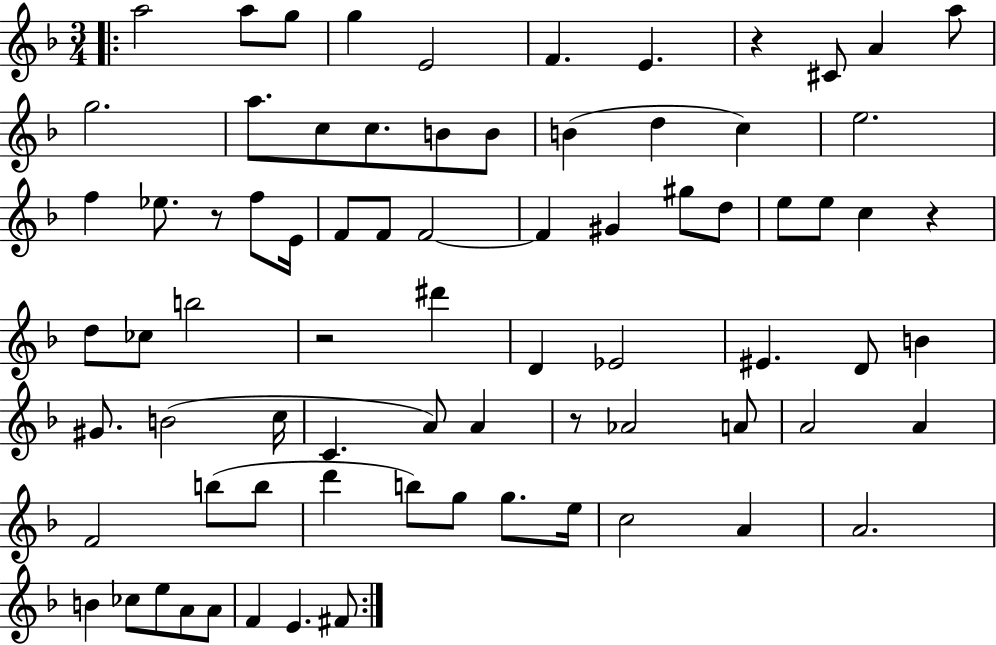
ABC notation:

X:1
T:
M:3/4
L:1/8
K:F
|: a4 a g | g2 E4 | F3 E3 | z2 ^C A2 a |
g6 | a3/2 c c3/2 =B =B | (=B2 d2 c2) | e6 |
f2 _e3/2 z f =E/2 | F F F4- | F2 ^G2 ^g d | e e c2 z2 |
d _c =b4 | z4 ^d'2 | D2 _E4 | ^E3 D =B2 |
^G3/2 (=B4 c/2 | C3 A) A2 | z _A4 =A | A4 A2 |
F4 (=b =b | d'2 =b) g g3/2 e/2 | c4 A2 | A6 |
=B2 _c e A A | F2 E3 ^F :|